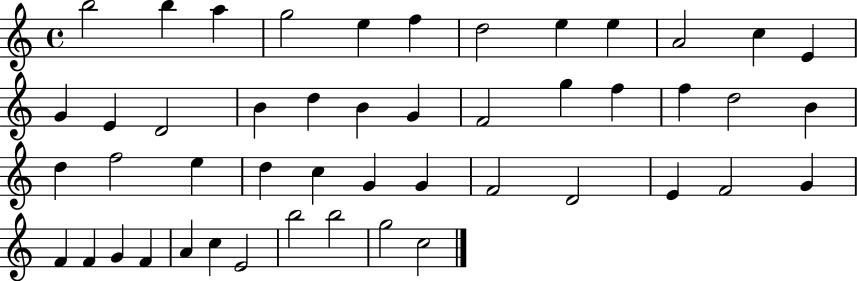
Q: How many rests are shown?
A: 0